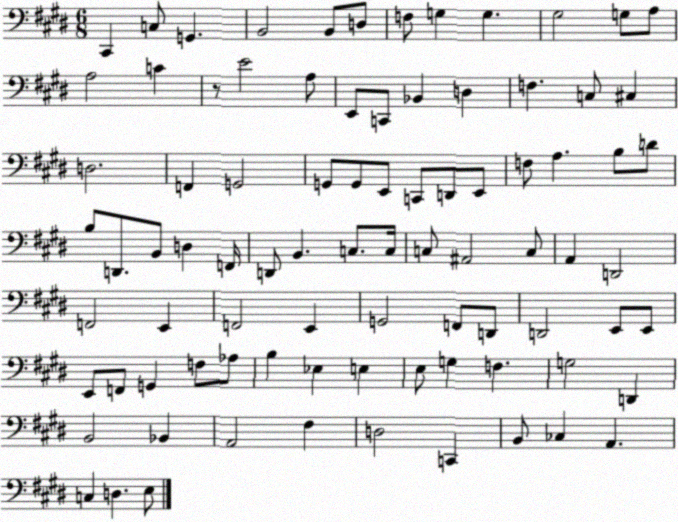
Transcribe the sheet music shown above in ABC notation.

X:1
T:
M:6/8
L:1/8
K:E clef=bass
C,,2 =C, =G,,3 | B,,4 B,, =D, | =F, =G,2 =G,3 | G,4 =G, A, |
A,4 =C2 | z E4 A, | E,, =C,, _B,,2 =D,2 | =F,3 =C, ^C,2 |
=D,6 | =F,,2 =G,,4 | =G,, =G,, E,, =C,, =D,, E,, | =F, A,3 B, =D |
B, =D,,3/2 B,, =D,2 =F,,/2 | =D,, B,,3 =C,3/2 =C,/2 | =C, ^A,,4 =C, | A,,2 =D,,4 |
=F,,4 E,,2 | =F,,4 E,,2 | =G,,4 =F,, =D,, | =D,,4 E,, E,, |
E,, =F,, =G,,2 =F, _A, | B,2 _E,2 =E,2 | E, =G,2 =F,3 | =G,4 =D,,2 |
B,,4 _B,,2 | A,,4 F,2 | =D,4 =C,,2 | B,, _C,2 A,,3 |
=C,2 =D,3 E, |]